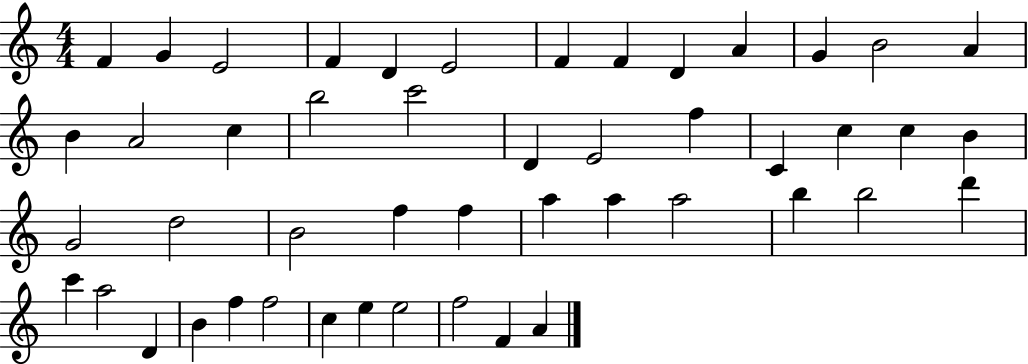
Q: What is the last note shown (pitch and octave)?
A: A4